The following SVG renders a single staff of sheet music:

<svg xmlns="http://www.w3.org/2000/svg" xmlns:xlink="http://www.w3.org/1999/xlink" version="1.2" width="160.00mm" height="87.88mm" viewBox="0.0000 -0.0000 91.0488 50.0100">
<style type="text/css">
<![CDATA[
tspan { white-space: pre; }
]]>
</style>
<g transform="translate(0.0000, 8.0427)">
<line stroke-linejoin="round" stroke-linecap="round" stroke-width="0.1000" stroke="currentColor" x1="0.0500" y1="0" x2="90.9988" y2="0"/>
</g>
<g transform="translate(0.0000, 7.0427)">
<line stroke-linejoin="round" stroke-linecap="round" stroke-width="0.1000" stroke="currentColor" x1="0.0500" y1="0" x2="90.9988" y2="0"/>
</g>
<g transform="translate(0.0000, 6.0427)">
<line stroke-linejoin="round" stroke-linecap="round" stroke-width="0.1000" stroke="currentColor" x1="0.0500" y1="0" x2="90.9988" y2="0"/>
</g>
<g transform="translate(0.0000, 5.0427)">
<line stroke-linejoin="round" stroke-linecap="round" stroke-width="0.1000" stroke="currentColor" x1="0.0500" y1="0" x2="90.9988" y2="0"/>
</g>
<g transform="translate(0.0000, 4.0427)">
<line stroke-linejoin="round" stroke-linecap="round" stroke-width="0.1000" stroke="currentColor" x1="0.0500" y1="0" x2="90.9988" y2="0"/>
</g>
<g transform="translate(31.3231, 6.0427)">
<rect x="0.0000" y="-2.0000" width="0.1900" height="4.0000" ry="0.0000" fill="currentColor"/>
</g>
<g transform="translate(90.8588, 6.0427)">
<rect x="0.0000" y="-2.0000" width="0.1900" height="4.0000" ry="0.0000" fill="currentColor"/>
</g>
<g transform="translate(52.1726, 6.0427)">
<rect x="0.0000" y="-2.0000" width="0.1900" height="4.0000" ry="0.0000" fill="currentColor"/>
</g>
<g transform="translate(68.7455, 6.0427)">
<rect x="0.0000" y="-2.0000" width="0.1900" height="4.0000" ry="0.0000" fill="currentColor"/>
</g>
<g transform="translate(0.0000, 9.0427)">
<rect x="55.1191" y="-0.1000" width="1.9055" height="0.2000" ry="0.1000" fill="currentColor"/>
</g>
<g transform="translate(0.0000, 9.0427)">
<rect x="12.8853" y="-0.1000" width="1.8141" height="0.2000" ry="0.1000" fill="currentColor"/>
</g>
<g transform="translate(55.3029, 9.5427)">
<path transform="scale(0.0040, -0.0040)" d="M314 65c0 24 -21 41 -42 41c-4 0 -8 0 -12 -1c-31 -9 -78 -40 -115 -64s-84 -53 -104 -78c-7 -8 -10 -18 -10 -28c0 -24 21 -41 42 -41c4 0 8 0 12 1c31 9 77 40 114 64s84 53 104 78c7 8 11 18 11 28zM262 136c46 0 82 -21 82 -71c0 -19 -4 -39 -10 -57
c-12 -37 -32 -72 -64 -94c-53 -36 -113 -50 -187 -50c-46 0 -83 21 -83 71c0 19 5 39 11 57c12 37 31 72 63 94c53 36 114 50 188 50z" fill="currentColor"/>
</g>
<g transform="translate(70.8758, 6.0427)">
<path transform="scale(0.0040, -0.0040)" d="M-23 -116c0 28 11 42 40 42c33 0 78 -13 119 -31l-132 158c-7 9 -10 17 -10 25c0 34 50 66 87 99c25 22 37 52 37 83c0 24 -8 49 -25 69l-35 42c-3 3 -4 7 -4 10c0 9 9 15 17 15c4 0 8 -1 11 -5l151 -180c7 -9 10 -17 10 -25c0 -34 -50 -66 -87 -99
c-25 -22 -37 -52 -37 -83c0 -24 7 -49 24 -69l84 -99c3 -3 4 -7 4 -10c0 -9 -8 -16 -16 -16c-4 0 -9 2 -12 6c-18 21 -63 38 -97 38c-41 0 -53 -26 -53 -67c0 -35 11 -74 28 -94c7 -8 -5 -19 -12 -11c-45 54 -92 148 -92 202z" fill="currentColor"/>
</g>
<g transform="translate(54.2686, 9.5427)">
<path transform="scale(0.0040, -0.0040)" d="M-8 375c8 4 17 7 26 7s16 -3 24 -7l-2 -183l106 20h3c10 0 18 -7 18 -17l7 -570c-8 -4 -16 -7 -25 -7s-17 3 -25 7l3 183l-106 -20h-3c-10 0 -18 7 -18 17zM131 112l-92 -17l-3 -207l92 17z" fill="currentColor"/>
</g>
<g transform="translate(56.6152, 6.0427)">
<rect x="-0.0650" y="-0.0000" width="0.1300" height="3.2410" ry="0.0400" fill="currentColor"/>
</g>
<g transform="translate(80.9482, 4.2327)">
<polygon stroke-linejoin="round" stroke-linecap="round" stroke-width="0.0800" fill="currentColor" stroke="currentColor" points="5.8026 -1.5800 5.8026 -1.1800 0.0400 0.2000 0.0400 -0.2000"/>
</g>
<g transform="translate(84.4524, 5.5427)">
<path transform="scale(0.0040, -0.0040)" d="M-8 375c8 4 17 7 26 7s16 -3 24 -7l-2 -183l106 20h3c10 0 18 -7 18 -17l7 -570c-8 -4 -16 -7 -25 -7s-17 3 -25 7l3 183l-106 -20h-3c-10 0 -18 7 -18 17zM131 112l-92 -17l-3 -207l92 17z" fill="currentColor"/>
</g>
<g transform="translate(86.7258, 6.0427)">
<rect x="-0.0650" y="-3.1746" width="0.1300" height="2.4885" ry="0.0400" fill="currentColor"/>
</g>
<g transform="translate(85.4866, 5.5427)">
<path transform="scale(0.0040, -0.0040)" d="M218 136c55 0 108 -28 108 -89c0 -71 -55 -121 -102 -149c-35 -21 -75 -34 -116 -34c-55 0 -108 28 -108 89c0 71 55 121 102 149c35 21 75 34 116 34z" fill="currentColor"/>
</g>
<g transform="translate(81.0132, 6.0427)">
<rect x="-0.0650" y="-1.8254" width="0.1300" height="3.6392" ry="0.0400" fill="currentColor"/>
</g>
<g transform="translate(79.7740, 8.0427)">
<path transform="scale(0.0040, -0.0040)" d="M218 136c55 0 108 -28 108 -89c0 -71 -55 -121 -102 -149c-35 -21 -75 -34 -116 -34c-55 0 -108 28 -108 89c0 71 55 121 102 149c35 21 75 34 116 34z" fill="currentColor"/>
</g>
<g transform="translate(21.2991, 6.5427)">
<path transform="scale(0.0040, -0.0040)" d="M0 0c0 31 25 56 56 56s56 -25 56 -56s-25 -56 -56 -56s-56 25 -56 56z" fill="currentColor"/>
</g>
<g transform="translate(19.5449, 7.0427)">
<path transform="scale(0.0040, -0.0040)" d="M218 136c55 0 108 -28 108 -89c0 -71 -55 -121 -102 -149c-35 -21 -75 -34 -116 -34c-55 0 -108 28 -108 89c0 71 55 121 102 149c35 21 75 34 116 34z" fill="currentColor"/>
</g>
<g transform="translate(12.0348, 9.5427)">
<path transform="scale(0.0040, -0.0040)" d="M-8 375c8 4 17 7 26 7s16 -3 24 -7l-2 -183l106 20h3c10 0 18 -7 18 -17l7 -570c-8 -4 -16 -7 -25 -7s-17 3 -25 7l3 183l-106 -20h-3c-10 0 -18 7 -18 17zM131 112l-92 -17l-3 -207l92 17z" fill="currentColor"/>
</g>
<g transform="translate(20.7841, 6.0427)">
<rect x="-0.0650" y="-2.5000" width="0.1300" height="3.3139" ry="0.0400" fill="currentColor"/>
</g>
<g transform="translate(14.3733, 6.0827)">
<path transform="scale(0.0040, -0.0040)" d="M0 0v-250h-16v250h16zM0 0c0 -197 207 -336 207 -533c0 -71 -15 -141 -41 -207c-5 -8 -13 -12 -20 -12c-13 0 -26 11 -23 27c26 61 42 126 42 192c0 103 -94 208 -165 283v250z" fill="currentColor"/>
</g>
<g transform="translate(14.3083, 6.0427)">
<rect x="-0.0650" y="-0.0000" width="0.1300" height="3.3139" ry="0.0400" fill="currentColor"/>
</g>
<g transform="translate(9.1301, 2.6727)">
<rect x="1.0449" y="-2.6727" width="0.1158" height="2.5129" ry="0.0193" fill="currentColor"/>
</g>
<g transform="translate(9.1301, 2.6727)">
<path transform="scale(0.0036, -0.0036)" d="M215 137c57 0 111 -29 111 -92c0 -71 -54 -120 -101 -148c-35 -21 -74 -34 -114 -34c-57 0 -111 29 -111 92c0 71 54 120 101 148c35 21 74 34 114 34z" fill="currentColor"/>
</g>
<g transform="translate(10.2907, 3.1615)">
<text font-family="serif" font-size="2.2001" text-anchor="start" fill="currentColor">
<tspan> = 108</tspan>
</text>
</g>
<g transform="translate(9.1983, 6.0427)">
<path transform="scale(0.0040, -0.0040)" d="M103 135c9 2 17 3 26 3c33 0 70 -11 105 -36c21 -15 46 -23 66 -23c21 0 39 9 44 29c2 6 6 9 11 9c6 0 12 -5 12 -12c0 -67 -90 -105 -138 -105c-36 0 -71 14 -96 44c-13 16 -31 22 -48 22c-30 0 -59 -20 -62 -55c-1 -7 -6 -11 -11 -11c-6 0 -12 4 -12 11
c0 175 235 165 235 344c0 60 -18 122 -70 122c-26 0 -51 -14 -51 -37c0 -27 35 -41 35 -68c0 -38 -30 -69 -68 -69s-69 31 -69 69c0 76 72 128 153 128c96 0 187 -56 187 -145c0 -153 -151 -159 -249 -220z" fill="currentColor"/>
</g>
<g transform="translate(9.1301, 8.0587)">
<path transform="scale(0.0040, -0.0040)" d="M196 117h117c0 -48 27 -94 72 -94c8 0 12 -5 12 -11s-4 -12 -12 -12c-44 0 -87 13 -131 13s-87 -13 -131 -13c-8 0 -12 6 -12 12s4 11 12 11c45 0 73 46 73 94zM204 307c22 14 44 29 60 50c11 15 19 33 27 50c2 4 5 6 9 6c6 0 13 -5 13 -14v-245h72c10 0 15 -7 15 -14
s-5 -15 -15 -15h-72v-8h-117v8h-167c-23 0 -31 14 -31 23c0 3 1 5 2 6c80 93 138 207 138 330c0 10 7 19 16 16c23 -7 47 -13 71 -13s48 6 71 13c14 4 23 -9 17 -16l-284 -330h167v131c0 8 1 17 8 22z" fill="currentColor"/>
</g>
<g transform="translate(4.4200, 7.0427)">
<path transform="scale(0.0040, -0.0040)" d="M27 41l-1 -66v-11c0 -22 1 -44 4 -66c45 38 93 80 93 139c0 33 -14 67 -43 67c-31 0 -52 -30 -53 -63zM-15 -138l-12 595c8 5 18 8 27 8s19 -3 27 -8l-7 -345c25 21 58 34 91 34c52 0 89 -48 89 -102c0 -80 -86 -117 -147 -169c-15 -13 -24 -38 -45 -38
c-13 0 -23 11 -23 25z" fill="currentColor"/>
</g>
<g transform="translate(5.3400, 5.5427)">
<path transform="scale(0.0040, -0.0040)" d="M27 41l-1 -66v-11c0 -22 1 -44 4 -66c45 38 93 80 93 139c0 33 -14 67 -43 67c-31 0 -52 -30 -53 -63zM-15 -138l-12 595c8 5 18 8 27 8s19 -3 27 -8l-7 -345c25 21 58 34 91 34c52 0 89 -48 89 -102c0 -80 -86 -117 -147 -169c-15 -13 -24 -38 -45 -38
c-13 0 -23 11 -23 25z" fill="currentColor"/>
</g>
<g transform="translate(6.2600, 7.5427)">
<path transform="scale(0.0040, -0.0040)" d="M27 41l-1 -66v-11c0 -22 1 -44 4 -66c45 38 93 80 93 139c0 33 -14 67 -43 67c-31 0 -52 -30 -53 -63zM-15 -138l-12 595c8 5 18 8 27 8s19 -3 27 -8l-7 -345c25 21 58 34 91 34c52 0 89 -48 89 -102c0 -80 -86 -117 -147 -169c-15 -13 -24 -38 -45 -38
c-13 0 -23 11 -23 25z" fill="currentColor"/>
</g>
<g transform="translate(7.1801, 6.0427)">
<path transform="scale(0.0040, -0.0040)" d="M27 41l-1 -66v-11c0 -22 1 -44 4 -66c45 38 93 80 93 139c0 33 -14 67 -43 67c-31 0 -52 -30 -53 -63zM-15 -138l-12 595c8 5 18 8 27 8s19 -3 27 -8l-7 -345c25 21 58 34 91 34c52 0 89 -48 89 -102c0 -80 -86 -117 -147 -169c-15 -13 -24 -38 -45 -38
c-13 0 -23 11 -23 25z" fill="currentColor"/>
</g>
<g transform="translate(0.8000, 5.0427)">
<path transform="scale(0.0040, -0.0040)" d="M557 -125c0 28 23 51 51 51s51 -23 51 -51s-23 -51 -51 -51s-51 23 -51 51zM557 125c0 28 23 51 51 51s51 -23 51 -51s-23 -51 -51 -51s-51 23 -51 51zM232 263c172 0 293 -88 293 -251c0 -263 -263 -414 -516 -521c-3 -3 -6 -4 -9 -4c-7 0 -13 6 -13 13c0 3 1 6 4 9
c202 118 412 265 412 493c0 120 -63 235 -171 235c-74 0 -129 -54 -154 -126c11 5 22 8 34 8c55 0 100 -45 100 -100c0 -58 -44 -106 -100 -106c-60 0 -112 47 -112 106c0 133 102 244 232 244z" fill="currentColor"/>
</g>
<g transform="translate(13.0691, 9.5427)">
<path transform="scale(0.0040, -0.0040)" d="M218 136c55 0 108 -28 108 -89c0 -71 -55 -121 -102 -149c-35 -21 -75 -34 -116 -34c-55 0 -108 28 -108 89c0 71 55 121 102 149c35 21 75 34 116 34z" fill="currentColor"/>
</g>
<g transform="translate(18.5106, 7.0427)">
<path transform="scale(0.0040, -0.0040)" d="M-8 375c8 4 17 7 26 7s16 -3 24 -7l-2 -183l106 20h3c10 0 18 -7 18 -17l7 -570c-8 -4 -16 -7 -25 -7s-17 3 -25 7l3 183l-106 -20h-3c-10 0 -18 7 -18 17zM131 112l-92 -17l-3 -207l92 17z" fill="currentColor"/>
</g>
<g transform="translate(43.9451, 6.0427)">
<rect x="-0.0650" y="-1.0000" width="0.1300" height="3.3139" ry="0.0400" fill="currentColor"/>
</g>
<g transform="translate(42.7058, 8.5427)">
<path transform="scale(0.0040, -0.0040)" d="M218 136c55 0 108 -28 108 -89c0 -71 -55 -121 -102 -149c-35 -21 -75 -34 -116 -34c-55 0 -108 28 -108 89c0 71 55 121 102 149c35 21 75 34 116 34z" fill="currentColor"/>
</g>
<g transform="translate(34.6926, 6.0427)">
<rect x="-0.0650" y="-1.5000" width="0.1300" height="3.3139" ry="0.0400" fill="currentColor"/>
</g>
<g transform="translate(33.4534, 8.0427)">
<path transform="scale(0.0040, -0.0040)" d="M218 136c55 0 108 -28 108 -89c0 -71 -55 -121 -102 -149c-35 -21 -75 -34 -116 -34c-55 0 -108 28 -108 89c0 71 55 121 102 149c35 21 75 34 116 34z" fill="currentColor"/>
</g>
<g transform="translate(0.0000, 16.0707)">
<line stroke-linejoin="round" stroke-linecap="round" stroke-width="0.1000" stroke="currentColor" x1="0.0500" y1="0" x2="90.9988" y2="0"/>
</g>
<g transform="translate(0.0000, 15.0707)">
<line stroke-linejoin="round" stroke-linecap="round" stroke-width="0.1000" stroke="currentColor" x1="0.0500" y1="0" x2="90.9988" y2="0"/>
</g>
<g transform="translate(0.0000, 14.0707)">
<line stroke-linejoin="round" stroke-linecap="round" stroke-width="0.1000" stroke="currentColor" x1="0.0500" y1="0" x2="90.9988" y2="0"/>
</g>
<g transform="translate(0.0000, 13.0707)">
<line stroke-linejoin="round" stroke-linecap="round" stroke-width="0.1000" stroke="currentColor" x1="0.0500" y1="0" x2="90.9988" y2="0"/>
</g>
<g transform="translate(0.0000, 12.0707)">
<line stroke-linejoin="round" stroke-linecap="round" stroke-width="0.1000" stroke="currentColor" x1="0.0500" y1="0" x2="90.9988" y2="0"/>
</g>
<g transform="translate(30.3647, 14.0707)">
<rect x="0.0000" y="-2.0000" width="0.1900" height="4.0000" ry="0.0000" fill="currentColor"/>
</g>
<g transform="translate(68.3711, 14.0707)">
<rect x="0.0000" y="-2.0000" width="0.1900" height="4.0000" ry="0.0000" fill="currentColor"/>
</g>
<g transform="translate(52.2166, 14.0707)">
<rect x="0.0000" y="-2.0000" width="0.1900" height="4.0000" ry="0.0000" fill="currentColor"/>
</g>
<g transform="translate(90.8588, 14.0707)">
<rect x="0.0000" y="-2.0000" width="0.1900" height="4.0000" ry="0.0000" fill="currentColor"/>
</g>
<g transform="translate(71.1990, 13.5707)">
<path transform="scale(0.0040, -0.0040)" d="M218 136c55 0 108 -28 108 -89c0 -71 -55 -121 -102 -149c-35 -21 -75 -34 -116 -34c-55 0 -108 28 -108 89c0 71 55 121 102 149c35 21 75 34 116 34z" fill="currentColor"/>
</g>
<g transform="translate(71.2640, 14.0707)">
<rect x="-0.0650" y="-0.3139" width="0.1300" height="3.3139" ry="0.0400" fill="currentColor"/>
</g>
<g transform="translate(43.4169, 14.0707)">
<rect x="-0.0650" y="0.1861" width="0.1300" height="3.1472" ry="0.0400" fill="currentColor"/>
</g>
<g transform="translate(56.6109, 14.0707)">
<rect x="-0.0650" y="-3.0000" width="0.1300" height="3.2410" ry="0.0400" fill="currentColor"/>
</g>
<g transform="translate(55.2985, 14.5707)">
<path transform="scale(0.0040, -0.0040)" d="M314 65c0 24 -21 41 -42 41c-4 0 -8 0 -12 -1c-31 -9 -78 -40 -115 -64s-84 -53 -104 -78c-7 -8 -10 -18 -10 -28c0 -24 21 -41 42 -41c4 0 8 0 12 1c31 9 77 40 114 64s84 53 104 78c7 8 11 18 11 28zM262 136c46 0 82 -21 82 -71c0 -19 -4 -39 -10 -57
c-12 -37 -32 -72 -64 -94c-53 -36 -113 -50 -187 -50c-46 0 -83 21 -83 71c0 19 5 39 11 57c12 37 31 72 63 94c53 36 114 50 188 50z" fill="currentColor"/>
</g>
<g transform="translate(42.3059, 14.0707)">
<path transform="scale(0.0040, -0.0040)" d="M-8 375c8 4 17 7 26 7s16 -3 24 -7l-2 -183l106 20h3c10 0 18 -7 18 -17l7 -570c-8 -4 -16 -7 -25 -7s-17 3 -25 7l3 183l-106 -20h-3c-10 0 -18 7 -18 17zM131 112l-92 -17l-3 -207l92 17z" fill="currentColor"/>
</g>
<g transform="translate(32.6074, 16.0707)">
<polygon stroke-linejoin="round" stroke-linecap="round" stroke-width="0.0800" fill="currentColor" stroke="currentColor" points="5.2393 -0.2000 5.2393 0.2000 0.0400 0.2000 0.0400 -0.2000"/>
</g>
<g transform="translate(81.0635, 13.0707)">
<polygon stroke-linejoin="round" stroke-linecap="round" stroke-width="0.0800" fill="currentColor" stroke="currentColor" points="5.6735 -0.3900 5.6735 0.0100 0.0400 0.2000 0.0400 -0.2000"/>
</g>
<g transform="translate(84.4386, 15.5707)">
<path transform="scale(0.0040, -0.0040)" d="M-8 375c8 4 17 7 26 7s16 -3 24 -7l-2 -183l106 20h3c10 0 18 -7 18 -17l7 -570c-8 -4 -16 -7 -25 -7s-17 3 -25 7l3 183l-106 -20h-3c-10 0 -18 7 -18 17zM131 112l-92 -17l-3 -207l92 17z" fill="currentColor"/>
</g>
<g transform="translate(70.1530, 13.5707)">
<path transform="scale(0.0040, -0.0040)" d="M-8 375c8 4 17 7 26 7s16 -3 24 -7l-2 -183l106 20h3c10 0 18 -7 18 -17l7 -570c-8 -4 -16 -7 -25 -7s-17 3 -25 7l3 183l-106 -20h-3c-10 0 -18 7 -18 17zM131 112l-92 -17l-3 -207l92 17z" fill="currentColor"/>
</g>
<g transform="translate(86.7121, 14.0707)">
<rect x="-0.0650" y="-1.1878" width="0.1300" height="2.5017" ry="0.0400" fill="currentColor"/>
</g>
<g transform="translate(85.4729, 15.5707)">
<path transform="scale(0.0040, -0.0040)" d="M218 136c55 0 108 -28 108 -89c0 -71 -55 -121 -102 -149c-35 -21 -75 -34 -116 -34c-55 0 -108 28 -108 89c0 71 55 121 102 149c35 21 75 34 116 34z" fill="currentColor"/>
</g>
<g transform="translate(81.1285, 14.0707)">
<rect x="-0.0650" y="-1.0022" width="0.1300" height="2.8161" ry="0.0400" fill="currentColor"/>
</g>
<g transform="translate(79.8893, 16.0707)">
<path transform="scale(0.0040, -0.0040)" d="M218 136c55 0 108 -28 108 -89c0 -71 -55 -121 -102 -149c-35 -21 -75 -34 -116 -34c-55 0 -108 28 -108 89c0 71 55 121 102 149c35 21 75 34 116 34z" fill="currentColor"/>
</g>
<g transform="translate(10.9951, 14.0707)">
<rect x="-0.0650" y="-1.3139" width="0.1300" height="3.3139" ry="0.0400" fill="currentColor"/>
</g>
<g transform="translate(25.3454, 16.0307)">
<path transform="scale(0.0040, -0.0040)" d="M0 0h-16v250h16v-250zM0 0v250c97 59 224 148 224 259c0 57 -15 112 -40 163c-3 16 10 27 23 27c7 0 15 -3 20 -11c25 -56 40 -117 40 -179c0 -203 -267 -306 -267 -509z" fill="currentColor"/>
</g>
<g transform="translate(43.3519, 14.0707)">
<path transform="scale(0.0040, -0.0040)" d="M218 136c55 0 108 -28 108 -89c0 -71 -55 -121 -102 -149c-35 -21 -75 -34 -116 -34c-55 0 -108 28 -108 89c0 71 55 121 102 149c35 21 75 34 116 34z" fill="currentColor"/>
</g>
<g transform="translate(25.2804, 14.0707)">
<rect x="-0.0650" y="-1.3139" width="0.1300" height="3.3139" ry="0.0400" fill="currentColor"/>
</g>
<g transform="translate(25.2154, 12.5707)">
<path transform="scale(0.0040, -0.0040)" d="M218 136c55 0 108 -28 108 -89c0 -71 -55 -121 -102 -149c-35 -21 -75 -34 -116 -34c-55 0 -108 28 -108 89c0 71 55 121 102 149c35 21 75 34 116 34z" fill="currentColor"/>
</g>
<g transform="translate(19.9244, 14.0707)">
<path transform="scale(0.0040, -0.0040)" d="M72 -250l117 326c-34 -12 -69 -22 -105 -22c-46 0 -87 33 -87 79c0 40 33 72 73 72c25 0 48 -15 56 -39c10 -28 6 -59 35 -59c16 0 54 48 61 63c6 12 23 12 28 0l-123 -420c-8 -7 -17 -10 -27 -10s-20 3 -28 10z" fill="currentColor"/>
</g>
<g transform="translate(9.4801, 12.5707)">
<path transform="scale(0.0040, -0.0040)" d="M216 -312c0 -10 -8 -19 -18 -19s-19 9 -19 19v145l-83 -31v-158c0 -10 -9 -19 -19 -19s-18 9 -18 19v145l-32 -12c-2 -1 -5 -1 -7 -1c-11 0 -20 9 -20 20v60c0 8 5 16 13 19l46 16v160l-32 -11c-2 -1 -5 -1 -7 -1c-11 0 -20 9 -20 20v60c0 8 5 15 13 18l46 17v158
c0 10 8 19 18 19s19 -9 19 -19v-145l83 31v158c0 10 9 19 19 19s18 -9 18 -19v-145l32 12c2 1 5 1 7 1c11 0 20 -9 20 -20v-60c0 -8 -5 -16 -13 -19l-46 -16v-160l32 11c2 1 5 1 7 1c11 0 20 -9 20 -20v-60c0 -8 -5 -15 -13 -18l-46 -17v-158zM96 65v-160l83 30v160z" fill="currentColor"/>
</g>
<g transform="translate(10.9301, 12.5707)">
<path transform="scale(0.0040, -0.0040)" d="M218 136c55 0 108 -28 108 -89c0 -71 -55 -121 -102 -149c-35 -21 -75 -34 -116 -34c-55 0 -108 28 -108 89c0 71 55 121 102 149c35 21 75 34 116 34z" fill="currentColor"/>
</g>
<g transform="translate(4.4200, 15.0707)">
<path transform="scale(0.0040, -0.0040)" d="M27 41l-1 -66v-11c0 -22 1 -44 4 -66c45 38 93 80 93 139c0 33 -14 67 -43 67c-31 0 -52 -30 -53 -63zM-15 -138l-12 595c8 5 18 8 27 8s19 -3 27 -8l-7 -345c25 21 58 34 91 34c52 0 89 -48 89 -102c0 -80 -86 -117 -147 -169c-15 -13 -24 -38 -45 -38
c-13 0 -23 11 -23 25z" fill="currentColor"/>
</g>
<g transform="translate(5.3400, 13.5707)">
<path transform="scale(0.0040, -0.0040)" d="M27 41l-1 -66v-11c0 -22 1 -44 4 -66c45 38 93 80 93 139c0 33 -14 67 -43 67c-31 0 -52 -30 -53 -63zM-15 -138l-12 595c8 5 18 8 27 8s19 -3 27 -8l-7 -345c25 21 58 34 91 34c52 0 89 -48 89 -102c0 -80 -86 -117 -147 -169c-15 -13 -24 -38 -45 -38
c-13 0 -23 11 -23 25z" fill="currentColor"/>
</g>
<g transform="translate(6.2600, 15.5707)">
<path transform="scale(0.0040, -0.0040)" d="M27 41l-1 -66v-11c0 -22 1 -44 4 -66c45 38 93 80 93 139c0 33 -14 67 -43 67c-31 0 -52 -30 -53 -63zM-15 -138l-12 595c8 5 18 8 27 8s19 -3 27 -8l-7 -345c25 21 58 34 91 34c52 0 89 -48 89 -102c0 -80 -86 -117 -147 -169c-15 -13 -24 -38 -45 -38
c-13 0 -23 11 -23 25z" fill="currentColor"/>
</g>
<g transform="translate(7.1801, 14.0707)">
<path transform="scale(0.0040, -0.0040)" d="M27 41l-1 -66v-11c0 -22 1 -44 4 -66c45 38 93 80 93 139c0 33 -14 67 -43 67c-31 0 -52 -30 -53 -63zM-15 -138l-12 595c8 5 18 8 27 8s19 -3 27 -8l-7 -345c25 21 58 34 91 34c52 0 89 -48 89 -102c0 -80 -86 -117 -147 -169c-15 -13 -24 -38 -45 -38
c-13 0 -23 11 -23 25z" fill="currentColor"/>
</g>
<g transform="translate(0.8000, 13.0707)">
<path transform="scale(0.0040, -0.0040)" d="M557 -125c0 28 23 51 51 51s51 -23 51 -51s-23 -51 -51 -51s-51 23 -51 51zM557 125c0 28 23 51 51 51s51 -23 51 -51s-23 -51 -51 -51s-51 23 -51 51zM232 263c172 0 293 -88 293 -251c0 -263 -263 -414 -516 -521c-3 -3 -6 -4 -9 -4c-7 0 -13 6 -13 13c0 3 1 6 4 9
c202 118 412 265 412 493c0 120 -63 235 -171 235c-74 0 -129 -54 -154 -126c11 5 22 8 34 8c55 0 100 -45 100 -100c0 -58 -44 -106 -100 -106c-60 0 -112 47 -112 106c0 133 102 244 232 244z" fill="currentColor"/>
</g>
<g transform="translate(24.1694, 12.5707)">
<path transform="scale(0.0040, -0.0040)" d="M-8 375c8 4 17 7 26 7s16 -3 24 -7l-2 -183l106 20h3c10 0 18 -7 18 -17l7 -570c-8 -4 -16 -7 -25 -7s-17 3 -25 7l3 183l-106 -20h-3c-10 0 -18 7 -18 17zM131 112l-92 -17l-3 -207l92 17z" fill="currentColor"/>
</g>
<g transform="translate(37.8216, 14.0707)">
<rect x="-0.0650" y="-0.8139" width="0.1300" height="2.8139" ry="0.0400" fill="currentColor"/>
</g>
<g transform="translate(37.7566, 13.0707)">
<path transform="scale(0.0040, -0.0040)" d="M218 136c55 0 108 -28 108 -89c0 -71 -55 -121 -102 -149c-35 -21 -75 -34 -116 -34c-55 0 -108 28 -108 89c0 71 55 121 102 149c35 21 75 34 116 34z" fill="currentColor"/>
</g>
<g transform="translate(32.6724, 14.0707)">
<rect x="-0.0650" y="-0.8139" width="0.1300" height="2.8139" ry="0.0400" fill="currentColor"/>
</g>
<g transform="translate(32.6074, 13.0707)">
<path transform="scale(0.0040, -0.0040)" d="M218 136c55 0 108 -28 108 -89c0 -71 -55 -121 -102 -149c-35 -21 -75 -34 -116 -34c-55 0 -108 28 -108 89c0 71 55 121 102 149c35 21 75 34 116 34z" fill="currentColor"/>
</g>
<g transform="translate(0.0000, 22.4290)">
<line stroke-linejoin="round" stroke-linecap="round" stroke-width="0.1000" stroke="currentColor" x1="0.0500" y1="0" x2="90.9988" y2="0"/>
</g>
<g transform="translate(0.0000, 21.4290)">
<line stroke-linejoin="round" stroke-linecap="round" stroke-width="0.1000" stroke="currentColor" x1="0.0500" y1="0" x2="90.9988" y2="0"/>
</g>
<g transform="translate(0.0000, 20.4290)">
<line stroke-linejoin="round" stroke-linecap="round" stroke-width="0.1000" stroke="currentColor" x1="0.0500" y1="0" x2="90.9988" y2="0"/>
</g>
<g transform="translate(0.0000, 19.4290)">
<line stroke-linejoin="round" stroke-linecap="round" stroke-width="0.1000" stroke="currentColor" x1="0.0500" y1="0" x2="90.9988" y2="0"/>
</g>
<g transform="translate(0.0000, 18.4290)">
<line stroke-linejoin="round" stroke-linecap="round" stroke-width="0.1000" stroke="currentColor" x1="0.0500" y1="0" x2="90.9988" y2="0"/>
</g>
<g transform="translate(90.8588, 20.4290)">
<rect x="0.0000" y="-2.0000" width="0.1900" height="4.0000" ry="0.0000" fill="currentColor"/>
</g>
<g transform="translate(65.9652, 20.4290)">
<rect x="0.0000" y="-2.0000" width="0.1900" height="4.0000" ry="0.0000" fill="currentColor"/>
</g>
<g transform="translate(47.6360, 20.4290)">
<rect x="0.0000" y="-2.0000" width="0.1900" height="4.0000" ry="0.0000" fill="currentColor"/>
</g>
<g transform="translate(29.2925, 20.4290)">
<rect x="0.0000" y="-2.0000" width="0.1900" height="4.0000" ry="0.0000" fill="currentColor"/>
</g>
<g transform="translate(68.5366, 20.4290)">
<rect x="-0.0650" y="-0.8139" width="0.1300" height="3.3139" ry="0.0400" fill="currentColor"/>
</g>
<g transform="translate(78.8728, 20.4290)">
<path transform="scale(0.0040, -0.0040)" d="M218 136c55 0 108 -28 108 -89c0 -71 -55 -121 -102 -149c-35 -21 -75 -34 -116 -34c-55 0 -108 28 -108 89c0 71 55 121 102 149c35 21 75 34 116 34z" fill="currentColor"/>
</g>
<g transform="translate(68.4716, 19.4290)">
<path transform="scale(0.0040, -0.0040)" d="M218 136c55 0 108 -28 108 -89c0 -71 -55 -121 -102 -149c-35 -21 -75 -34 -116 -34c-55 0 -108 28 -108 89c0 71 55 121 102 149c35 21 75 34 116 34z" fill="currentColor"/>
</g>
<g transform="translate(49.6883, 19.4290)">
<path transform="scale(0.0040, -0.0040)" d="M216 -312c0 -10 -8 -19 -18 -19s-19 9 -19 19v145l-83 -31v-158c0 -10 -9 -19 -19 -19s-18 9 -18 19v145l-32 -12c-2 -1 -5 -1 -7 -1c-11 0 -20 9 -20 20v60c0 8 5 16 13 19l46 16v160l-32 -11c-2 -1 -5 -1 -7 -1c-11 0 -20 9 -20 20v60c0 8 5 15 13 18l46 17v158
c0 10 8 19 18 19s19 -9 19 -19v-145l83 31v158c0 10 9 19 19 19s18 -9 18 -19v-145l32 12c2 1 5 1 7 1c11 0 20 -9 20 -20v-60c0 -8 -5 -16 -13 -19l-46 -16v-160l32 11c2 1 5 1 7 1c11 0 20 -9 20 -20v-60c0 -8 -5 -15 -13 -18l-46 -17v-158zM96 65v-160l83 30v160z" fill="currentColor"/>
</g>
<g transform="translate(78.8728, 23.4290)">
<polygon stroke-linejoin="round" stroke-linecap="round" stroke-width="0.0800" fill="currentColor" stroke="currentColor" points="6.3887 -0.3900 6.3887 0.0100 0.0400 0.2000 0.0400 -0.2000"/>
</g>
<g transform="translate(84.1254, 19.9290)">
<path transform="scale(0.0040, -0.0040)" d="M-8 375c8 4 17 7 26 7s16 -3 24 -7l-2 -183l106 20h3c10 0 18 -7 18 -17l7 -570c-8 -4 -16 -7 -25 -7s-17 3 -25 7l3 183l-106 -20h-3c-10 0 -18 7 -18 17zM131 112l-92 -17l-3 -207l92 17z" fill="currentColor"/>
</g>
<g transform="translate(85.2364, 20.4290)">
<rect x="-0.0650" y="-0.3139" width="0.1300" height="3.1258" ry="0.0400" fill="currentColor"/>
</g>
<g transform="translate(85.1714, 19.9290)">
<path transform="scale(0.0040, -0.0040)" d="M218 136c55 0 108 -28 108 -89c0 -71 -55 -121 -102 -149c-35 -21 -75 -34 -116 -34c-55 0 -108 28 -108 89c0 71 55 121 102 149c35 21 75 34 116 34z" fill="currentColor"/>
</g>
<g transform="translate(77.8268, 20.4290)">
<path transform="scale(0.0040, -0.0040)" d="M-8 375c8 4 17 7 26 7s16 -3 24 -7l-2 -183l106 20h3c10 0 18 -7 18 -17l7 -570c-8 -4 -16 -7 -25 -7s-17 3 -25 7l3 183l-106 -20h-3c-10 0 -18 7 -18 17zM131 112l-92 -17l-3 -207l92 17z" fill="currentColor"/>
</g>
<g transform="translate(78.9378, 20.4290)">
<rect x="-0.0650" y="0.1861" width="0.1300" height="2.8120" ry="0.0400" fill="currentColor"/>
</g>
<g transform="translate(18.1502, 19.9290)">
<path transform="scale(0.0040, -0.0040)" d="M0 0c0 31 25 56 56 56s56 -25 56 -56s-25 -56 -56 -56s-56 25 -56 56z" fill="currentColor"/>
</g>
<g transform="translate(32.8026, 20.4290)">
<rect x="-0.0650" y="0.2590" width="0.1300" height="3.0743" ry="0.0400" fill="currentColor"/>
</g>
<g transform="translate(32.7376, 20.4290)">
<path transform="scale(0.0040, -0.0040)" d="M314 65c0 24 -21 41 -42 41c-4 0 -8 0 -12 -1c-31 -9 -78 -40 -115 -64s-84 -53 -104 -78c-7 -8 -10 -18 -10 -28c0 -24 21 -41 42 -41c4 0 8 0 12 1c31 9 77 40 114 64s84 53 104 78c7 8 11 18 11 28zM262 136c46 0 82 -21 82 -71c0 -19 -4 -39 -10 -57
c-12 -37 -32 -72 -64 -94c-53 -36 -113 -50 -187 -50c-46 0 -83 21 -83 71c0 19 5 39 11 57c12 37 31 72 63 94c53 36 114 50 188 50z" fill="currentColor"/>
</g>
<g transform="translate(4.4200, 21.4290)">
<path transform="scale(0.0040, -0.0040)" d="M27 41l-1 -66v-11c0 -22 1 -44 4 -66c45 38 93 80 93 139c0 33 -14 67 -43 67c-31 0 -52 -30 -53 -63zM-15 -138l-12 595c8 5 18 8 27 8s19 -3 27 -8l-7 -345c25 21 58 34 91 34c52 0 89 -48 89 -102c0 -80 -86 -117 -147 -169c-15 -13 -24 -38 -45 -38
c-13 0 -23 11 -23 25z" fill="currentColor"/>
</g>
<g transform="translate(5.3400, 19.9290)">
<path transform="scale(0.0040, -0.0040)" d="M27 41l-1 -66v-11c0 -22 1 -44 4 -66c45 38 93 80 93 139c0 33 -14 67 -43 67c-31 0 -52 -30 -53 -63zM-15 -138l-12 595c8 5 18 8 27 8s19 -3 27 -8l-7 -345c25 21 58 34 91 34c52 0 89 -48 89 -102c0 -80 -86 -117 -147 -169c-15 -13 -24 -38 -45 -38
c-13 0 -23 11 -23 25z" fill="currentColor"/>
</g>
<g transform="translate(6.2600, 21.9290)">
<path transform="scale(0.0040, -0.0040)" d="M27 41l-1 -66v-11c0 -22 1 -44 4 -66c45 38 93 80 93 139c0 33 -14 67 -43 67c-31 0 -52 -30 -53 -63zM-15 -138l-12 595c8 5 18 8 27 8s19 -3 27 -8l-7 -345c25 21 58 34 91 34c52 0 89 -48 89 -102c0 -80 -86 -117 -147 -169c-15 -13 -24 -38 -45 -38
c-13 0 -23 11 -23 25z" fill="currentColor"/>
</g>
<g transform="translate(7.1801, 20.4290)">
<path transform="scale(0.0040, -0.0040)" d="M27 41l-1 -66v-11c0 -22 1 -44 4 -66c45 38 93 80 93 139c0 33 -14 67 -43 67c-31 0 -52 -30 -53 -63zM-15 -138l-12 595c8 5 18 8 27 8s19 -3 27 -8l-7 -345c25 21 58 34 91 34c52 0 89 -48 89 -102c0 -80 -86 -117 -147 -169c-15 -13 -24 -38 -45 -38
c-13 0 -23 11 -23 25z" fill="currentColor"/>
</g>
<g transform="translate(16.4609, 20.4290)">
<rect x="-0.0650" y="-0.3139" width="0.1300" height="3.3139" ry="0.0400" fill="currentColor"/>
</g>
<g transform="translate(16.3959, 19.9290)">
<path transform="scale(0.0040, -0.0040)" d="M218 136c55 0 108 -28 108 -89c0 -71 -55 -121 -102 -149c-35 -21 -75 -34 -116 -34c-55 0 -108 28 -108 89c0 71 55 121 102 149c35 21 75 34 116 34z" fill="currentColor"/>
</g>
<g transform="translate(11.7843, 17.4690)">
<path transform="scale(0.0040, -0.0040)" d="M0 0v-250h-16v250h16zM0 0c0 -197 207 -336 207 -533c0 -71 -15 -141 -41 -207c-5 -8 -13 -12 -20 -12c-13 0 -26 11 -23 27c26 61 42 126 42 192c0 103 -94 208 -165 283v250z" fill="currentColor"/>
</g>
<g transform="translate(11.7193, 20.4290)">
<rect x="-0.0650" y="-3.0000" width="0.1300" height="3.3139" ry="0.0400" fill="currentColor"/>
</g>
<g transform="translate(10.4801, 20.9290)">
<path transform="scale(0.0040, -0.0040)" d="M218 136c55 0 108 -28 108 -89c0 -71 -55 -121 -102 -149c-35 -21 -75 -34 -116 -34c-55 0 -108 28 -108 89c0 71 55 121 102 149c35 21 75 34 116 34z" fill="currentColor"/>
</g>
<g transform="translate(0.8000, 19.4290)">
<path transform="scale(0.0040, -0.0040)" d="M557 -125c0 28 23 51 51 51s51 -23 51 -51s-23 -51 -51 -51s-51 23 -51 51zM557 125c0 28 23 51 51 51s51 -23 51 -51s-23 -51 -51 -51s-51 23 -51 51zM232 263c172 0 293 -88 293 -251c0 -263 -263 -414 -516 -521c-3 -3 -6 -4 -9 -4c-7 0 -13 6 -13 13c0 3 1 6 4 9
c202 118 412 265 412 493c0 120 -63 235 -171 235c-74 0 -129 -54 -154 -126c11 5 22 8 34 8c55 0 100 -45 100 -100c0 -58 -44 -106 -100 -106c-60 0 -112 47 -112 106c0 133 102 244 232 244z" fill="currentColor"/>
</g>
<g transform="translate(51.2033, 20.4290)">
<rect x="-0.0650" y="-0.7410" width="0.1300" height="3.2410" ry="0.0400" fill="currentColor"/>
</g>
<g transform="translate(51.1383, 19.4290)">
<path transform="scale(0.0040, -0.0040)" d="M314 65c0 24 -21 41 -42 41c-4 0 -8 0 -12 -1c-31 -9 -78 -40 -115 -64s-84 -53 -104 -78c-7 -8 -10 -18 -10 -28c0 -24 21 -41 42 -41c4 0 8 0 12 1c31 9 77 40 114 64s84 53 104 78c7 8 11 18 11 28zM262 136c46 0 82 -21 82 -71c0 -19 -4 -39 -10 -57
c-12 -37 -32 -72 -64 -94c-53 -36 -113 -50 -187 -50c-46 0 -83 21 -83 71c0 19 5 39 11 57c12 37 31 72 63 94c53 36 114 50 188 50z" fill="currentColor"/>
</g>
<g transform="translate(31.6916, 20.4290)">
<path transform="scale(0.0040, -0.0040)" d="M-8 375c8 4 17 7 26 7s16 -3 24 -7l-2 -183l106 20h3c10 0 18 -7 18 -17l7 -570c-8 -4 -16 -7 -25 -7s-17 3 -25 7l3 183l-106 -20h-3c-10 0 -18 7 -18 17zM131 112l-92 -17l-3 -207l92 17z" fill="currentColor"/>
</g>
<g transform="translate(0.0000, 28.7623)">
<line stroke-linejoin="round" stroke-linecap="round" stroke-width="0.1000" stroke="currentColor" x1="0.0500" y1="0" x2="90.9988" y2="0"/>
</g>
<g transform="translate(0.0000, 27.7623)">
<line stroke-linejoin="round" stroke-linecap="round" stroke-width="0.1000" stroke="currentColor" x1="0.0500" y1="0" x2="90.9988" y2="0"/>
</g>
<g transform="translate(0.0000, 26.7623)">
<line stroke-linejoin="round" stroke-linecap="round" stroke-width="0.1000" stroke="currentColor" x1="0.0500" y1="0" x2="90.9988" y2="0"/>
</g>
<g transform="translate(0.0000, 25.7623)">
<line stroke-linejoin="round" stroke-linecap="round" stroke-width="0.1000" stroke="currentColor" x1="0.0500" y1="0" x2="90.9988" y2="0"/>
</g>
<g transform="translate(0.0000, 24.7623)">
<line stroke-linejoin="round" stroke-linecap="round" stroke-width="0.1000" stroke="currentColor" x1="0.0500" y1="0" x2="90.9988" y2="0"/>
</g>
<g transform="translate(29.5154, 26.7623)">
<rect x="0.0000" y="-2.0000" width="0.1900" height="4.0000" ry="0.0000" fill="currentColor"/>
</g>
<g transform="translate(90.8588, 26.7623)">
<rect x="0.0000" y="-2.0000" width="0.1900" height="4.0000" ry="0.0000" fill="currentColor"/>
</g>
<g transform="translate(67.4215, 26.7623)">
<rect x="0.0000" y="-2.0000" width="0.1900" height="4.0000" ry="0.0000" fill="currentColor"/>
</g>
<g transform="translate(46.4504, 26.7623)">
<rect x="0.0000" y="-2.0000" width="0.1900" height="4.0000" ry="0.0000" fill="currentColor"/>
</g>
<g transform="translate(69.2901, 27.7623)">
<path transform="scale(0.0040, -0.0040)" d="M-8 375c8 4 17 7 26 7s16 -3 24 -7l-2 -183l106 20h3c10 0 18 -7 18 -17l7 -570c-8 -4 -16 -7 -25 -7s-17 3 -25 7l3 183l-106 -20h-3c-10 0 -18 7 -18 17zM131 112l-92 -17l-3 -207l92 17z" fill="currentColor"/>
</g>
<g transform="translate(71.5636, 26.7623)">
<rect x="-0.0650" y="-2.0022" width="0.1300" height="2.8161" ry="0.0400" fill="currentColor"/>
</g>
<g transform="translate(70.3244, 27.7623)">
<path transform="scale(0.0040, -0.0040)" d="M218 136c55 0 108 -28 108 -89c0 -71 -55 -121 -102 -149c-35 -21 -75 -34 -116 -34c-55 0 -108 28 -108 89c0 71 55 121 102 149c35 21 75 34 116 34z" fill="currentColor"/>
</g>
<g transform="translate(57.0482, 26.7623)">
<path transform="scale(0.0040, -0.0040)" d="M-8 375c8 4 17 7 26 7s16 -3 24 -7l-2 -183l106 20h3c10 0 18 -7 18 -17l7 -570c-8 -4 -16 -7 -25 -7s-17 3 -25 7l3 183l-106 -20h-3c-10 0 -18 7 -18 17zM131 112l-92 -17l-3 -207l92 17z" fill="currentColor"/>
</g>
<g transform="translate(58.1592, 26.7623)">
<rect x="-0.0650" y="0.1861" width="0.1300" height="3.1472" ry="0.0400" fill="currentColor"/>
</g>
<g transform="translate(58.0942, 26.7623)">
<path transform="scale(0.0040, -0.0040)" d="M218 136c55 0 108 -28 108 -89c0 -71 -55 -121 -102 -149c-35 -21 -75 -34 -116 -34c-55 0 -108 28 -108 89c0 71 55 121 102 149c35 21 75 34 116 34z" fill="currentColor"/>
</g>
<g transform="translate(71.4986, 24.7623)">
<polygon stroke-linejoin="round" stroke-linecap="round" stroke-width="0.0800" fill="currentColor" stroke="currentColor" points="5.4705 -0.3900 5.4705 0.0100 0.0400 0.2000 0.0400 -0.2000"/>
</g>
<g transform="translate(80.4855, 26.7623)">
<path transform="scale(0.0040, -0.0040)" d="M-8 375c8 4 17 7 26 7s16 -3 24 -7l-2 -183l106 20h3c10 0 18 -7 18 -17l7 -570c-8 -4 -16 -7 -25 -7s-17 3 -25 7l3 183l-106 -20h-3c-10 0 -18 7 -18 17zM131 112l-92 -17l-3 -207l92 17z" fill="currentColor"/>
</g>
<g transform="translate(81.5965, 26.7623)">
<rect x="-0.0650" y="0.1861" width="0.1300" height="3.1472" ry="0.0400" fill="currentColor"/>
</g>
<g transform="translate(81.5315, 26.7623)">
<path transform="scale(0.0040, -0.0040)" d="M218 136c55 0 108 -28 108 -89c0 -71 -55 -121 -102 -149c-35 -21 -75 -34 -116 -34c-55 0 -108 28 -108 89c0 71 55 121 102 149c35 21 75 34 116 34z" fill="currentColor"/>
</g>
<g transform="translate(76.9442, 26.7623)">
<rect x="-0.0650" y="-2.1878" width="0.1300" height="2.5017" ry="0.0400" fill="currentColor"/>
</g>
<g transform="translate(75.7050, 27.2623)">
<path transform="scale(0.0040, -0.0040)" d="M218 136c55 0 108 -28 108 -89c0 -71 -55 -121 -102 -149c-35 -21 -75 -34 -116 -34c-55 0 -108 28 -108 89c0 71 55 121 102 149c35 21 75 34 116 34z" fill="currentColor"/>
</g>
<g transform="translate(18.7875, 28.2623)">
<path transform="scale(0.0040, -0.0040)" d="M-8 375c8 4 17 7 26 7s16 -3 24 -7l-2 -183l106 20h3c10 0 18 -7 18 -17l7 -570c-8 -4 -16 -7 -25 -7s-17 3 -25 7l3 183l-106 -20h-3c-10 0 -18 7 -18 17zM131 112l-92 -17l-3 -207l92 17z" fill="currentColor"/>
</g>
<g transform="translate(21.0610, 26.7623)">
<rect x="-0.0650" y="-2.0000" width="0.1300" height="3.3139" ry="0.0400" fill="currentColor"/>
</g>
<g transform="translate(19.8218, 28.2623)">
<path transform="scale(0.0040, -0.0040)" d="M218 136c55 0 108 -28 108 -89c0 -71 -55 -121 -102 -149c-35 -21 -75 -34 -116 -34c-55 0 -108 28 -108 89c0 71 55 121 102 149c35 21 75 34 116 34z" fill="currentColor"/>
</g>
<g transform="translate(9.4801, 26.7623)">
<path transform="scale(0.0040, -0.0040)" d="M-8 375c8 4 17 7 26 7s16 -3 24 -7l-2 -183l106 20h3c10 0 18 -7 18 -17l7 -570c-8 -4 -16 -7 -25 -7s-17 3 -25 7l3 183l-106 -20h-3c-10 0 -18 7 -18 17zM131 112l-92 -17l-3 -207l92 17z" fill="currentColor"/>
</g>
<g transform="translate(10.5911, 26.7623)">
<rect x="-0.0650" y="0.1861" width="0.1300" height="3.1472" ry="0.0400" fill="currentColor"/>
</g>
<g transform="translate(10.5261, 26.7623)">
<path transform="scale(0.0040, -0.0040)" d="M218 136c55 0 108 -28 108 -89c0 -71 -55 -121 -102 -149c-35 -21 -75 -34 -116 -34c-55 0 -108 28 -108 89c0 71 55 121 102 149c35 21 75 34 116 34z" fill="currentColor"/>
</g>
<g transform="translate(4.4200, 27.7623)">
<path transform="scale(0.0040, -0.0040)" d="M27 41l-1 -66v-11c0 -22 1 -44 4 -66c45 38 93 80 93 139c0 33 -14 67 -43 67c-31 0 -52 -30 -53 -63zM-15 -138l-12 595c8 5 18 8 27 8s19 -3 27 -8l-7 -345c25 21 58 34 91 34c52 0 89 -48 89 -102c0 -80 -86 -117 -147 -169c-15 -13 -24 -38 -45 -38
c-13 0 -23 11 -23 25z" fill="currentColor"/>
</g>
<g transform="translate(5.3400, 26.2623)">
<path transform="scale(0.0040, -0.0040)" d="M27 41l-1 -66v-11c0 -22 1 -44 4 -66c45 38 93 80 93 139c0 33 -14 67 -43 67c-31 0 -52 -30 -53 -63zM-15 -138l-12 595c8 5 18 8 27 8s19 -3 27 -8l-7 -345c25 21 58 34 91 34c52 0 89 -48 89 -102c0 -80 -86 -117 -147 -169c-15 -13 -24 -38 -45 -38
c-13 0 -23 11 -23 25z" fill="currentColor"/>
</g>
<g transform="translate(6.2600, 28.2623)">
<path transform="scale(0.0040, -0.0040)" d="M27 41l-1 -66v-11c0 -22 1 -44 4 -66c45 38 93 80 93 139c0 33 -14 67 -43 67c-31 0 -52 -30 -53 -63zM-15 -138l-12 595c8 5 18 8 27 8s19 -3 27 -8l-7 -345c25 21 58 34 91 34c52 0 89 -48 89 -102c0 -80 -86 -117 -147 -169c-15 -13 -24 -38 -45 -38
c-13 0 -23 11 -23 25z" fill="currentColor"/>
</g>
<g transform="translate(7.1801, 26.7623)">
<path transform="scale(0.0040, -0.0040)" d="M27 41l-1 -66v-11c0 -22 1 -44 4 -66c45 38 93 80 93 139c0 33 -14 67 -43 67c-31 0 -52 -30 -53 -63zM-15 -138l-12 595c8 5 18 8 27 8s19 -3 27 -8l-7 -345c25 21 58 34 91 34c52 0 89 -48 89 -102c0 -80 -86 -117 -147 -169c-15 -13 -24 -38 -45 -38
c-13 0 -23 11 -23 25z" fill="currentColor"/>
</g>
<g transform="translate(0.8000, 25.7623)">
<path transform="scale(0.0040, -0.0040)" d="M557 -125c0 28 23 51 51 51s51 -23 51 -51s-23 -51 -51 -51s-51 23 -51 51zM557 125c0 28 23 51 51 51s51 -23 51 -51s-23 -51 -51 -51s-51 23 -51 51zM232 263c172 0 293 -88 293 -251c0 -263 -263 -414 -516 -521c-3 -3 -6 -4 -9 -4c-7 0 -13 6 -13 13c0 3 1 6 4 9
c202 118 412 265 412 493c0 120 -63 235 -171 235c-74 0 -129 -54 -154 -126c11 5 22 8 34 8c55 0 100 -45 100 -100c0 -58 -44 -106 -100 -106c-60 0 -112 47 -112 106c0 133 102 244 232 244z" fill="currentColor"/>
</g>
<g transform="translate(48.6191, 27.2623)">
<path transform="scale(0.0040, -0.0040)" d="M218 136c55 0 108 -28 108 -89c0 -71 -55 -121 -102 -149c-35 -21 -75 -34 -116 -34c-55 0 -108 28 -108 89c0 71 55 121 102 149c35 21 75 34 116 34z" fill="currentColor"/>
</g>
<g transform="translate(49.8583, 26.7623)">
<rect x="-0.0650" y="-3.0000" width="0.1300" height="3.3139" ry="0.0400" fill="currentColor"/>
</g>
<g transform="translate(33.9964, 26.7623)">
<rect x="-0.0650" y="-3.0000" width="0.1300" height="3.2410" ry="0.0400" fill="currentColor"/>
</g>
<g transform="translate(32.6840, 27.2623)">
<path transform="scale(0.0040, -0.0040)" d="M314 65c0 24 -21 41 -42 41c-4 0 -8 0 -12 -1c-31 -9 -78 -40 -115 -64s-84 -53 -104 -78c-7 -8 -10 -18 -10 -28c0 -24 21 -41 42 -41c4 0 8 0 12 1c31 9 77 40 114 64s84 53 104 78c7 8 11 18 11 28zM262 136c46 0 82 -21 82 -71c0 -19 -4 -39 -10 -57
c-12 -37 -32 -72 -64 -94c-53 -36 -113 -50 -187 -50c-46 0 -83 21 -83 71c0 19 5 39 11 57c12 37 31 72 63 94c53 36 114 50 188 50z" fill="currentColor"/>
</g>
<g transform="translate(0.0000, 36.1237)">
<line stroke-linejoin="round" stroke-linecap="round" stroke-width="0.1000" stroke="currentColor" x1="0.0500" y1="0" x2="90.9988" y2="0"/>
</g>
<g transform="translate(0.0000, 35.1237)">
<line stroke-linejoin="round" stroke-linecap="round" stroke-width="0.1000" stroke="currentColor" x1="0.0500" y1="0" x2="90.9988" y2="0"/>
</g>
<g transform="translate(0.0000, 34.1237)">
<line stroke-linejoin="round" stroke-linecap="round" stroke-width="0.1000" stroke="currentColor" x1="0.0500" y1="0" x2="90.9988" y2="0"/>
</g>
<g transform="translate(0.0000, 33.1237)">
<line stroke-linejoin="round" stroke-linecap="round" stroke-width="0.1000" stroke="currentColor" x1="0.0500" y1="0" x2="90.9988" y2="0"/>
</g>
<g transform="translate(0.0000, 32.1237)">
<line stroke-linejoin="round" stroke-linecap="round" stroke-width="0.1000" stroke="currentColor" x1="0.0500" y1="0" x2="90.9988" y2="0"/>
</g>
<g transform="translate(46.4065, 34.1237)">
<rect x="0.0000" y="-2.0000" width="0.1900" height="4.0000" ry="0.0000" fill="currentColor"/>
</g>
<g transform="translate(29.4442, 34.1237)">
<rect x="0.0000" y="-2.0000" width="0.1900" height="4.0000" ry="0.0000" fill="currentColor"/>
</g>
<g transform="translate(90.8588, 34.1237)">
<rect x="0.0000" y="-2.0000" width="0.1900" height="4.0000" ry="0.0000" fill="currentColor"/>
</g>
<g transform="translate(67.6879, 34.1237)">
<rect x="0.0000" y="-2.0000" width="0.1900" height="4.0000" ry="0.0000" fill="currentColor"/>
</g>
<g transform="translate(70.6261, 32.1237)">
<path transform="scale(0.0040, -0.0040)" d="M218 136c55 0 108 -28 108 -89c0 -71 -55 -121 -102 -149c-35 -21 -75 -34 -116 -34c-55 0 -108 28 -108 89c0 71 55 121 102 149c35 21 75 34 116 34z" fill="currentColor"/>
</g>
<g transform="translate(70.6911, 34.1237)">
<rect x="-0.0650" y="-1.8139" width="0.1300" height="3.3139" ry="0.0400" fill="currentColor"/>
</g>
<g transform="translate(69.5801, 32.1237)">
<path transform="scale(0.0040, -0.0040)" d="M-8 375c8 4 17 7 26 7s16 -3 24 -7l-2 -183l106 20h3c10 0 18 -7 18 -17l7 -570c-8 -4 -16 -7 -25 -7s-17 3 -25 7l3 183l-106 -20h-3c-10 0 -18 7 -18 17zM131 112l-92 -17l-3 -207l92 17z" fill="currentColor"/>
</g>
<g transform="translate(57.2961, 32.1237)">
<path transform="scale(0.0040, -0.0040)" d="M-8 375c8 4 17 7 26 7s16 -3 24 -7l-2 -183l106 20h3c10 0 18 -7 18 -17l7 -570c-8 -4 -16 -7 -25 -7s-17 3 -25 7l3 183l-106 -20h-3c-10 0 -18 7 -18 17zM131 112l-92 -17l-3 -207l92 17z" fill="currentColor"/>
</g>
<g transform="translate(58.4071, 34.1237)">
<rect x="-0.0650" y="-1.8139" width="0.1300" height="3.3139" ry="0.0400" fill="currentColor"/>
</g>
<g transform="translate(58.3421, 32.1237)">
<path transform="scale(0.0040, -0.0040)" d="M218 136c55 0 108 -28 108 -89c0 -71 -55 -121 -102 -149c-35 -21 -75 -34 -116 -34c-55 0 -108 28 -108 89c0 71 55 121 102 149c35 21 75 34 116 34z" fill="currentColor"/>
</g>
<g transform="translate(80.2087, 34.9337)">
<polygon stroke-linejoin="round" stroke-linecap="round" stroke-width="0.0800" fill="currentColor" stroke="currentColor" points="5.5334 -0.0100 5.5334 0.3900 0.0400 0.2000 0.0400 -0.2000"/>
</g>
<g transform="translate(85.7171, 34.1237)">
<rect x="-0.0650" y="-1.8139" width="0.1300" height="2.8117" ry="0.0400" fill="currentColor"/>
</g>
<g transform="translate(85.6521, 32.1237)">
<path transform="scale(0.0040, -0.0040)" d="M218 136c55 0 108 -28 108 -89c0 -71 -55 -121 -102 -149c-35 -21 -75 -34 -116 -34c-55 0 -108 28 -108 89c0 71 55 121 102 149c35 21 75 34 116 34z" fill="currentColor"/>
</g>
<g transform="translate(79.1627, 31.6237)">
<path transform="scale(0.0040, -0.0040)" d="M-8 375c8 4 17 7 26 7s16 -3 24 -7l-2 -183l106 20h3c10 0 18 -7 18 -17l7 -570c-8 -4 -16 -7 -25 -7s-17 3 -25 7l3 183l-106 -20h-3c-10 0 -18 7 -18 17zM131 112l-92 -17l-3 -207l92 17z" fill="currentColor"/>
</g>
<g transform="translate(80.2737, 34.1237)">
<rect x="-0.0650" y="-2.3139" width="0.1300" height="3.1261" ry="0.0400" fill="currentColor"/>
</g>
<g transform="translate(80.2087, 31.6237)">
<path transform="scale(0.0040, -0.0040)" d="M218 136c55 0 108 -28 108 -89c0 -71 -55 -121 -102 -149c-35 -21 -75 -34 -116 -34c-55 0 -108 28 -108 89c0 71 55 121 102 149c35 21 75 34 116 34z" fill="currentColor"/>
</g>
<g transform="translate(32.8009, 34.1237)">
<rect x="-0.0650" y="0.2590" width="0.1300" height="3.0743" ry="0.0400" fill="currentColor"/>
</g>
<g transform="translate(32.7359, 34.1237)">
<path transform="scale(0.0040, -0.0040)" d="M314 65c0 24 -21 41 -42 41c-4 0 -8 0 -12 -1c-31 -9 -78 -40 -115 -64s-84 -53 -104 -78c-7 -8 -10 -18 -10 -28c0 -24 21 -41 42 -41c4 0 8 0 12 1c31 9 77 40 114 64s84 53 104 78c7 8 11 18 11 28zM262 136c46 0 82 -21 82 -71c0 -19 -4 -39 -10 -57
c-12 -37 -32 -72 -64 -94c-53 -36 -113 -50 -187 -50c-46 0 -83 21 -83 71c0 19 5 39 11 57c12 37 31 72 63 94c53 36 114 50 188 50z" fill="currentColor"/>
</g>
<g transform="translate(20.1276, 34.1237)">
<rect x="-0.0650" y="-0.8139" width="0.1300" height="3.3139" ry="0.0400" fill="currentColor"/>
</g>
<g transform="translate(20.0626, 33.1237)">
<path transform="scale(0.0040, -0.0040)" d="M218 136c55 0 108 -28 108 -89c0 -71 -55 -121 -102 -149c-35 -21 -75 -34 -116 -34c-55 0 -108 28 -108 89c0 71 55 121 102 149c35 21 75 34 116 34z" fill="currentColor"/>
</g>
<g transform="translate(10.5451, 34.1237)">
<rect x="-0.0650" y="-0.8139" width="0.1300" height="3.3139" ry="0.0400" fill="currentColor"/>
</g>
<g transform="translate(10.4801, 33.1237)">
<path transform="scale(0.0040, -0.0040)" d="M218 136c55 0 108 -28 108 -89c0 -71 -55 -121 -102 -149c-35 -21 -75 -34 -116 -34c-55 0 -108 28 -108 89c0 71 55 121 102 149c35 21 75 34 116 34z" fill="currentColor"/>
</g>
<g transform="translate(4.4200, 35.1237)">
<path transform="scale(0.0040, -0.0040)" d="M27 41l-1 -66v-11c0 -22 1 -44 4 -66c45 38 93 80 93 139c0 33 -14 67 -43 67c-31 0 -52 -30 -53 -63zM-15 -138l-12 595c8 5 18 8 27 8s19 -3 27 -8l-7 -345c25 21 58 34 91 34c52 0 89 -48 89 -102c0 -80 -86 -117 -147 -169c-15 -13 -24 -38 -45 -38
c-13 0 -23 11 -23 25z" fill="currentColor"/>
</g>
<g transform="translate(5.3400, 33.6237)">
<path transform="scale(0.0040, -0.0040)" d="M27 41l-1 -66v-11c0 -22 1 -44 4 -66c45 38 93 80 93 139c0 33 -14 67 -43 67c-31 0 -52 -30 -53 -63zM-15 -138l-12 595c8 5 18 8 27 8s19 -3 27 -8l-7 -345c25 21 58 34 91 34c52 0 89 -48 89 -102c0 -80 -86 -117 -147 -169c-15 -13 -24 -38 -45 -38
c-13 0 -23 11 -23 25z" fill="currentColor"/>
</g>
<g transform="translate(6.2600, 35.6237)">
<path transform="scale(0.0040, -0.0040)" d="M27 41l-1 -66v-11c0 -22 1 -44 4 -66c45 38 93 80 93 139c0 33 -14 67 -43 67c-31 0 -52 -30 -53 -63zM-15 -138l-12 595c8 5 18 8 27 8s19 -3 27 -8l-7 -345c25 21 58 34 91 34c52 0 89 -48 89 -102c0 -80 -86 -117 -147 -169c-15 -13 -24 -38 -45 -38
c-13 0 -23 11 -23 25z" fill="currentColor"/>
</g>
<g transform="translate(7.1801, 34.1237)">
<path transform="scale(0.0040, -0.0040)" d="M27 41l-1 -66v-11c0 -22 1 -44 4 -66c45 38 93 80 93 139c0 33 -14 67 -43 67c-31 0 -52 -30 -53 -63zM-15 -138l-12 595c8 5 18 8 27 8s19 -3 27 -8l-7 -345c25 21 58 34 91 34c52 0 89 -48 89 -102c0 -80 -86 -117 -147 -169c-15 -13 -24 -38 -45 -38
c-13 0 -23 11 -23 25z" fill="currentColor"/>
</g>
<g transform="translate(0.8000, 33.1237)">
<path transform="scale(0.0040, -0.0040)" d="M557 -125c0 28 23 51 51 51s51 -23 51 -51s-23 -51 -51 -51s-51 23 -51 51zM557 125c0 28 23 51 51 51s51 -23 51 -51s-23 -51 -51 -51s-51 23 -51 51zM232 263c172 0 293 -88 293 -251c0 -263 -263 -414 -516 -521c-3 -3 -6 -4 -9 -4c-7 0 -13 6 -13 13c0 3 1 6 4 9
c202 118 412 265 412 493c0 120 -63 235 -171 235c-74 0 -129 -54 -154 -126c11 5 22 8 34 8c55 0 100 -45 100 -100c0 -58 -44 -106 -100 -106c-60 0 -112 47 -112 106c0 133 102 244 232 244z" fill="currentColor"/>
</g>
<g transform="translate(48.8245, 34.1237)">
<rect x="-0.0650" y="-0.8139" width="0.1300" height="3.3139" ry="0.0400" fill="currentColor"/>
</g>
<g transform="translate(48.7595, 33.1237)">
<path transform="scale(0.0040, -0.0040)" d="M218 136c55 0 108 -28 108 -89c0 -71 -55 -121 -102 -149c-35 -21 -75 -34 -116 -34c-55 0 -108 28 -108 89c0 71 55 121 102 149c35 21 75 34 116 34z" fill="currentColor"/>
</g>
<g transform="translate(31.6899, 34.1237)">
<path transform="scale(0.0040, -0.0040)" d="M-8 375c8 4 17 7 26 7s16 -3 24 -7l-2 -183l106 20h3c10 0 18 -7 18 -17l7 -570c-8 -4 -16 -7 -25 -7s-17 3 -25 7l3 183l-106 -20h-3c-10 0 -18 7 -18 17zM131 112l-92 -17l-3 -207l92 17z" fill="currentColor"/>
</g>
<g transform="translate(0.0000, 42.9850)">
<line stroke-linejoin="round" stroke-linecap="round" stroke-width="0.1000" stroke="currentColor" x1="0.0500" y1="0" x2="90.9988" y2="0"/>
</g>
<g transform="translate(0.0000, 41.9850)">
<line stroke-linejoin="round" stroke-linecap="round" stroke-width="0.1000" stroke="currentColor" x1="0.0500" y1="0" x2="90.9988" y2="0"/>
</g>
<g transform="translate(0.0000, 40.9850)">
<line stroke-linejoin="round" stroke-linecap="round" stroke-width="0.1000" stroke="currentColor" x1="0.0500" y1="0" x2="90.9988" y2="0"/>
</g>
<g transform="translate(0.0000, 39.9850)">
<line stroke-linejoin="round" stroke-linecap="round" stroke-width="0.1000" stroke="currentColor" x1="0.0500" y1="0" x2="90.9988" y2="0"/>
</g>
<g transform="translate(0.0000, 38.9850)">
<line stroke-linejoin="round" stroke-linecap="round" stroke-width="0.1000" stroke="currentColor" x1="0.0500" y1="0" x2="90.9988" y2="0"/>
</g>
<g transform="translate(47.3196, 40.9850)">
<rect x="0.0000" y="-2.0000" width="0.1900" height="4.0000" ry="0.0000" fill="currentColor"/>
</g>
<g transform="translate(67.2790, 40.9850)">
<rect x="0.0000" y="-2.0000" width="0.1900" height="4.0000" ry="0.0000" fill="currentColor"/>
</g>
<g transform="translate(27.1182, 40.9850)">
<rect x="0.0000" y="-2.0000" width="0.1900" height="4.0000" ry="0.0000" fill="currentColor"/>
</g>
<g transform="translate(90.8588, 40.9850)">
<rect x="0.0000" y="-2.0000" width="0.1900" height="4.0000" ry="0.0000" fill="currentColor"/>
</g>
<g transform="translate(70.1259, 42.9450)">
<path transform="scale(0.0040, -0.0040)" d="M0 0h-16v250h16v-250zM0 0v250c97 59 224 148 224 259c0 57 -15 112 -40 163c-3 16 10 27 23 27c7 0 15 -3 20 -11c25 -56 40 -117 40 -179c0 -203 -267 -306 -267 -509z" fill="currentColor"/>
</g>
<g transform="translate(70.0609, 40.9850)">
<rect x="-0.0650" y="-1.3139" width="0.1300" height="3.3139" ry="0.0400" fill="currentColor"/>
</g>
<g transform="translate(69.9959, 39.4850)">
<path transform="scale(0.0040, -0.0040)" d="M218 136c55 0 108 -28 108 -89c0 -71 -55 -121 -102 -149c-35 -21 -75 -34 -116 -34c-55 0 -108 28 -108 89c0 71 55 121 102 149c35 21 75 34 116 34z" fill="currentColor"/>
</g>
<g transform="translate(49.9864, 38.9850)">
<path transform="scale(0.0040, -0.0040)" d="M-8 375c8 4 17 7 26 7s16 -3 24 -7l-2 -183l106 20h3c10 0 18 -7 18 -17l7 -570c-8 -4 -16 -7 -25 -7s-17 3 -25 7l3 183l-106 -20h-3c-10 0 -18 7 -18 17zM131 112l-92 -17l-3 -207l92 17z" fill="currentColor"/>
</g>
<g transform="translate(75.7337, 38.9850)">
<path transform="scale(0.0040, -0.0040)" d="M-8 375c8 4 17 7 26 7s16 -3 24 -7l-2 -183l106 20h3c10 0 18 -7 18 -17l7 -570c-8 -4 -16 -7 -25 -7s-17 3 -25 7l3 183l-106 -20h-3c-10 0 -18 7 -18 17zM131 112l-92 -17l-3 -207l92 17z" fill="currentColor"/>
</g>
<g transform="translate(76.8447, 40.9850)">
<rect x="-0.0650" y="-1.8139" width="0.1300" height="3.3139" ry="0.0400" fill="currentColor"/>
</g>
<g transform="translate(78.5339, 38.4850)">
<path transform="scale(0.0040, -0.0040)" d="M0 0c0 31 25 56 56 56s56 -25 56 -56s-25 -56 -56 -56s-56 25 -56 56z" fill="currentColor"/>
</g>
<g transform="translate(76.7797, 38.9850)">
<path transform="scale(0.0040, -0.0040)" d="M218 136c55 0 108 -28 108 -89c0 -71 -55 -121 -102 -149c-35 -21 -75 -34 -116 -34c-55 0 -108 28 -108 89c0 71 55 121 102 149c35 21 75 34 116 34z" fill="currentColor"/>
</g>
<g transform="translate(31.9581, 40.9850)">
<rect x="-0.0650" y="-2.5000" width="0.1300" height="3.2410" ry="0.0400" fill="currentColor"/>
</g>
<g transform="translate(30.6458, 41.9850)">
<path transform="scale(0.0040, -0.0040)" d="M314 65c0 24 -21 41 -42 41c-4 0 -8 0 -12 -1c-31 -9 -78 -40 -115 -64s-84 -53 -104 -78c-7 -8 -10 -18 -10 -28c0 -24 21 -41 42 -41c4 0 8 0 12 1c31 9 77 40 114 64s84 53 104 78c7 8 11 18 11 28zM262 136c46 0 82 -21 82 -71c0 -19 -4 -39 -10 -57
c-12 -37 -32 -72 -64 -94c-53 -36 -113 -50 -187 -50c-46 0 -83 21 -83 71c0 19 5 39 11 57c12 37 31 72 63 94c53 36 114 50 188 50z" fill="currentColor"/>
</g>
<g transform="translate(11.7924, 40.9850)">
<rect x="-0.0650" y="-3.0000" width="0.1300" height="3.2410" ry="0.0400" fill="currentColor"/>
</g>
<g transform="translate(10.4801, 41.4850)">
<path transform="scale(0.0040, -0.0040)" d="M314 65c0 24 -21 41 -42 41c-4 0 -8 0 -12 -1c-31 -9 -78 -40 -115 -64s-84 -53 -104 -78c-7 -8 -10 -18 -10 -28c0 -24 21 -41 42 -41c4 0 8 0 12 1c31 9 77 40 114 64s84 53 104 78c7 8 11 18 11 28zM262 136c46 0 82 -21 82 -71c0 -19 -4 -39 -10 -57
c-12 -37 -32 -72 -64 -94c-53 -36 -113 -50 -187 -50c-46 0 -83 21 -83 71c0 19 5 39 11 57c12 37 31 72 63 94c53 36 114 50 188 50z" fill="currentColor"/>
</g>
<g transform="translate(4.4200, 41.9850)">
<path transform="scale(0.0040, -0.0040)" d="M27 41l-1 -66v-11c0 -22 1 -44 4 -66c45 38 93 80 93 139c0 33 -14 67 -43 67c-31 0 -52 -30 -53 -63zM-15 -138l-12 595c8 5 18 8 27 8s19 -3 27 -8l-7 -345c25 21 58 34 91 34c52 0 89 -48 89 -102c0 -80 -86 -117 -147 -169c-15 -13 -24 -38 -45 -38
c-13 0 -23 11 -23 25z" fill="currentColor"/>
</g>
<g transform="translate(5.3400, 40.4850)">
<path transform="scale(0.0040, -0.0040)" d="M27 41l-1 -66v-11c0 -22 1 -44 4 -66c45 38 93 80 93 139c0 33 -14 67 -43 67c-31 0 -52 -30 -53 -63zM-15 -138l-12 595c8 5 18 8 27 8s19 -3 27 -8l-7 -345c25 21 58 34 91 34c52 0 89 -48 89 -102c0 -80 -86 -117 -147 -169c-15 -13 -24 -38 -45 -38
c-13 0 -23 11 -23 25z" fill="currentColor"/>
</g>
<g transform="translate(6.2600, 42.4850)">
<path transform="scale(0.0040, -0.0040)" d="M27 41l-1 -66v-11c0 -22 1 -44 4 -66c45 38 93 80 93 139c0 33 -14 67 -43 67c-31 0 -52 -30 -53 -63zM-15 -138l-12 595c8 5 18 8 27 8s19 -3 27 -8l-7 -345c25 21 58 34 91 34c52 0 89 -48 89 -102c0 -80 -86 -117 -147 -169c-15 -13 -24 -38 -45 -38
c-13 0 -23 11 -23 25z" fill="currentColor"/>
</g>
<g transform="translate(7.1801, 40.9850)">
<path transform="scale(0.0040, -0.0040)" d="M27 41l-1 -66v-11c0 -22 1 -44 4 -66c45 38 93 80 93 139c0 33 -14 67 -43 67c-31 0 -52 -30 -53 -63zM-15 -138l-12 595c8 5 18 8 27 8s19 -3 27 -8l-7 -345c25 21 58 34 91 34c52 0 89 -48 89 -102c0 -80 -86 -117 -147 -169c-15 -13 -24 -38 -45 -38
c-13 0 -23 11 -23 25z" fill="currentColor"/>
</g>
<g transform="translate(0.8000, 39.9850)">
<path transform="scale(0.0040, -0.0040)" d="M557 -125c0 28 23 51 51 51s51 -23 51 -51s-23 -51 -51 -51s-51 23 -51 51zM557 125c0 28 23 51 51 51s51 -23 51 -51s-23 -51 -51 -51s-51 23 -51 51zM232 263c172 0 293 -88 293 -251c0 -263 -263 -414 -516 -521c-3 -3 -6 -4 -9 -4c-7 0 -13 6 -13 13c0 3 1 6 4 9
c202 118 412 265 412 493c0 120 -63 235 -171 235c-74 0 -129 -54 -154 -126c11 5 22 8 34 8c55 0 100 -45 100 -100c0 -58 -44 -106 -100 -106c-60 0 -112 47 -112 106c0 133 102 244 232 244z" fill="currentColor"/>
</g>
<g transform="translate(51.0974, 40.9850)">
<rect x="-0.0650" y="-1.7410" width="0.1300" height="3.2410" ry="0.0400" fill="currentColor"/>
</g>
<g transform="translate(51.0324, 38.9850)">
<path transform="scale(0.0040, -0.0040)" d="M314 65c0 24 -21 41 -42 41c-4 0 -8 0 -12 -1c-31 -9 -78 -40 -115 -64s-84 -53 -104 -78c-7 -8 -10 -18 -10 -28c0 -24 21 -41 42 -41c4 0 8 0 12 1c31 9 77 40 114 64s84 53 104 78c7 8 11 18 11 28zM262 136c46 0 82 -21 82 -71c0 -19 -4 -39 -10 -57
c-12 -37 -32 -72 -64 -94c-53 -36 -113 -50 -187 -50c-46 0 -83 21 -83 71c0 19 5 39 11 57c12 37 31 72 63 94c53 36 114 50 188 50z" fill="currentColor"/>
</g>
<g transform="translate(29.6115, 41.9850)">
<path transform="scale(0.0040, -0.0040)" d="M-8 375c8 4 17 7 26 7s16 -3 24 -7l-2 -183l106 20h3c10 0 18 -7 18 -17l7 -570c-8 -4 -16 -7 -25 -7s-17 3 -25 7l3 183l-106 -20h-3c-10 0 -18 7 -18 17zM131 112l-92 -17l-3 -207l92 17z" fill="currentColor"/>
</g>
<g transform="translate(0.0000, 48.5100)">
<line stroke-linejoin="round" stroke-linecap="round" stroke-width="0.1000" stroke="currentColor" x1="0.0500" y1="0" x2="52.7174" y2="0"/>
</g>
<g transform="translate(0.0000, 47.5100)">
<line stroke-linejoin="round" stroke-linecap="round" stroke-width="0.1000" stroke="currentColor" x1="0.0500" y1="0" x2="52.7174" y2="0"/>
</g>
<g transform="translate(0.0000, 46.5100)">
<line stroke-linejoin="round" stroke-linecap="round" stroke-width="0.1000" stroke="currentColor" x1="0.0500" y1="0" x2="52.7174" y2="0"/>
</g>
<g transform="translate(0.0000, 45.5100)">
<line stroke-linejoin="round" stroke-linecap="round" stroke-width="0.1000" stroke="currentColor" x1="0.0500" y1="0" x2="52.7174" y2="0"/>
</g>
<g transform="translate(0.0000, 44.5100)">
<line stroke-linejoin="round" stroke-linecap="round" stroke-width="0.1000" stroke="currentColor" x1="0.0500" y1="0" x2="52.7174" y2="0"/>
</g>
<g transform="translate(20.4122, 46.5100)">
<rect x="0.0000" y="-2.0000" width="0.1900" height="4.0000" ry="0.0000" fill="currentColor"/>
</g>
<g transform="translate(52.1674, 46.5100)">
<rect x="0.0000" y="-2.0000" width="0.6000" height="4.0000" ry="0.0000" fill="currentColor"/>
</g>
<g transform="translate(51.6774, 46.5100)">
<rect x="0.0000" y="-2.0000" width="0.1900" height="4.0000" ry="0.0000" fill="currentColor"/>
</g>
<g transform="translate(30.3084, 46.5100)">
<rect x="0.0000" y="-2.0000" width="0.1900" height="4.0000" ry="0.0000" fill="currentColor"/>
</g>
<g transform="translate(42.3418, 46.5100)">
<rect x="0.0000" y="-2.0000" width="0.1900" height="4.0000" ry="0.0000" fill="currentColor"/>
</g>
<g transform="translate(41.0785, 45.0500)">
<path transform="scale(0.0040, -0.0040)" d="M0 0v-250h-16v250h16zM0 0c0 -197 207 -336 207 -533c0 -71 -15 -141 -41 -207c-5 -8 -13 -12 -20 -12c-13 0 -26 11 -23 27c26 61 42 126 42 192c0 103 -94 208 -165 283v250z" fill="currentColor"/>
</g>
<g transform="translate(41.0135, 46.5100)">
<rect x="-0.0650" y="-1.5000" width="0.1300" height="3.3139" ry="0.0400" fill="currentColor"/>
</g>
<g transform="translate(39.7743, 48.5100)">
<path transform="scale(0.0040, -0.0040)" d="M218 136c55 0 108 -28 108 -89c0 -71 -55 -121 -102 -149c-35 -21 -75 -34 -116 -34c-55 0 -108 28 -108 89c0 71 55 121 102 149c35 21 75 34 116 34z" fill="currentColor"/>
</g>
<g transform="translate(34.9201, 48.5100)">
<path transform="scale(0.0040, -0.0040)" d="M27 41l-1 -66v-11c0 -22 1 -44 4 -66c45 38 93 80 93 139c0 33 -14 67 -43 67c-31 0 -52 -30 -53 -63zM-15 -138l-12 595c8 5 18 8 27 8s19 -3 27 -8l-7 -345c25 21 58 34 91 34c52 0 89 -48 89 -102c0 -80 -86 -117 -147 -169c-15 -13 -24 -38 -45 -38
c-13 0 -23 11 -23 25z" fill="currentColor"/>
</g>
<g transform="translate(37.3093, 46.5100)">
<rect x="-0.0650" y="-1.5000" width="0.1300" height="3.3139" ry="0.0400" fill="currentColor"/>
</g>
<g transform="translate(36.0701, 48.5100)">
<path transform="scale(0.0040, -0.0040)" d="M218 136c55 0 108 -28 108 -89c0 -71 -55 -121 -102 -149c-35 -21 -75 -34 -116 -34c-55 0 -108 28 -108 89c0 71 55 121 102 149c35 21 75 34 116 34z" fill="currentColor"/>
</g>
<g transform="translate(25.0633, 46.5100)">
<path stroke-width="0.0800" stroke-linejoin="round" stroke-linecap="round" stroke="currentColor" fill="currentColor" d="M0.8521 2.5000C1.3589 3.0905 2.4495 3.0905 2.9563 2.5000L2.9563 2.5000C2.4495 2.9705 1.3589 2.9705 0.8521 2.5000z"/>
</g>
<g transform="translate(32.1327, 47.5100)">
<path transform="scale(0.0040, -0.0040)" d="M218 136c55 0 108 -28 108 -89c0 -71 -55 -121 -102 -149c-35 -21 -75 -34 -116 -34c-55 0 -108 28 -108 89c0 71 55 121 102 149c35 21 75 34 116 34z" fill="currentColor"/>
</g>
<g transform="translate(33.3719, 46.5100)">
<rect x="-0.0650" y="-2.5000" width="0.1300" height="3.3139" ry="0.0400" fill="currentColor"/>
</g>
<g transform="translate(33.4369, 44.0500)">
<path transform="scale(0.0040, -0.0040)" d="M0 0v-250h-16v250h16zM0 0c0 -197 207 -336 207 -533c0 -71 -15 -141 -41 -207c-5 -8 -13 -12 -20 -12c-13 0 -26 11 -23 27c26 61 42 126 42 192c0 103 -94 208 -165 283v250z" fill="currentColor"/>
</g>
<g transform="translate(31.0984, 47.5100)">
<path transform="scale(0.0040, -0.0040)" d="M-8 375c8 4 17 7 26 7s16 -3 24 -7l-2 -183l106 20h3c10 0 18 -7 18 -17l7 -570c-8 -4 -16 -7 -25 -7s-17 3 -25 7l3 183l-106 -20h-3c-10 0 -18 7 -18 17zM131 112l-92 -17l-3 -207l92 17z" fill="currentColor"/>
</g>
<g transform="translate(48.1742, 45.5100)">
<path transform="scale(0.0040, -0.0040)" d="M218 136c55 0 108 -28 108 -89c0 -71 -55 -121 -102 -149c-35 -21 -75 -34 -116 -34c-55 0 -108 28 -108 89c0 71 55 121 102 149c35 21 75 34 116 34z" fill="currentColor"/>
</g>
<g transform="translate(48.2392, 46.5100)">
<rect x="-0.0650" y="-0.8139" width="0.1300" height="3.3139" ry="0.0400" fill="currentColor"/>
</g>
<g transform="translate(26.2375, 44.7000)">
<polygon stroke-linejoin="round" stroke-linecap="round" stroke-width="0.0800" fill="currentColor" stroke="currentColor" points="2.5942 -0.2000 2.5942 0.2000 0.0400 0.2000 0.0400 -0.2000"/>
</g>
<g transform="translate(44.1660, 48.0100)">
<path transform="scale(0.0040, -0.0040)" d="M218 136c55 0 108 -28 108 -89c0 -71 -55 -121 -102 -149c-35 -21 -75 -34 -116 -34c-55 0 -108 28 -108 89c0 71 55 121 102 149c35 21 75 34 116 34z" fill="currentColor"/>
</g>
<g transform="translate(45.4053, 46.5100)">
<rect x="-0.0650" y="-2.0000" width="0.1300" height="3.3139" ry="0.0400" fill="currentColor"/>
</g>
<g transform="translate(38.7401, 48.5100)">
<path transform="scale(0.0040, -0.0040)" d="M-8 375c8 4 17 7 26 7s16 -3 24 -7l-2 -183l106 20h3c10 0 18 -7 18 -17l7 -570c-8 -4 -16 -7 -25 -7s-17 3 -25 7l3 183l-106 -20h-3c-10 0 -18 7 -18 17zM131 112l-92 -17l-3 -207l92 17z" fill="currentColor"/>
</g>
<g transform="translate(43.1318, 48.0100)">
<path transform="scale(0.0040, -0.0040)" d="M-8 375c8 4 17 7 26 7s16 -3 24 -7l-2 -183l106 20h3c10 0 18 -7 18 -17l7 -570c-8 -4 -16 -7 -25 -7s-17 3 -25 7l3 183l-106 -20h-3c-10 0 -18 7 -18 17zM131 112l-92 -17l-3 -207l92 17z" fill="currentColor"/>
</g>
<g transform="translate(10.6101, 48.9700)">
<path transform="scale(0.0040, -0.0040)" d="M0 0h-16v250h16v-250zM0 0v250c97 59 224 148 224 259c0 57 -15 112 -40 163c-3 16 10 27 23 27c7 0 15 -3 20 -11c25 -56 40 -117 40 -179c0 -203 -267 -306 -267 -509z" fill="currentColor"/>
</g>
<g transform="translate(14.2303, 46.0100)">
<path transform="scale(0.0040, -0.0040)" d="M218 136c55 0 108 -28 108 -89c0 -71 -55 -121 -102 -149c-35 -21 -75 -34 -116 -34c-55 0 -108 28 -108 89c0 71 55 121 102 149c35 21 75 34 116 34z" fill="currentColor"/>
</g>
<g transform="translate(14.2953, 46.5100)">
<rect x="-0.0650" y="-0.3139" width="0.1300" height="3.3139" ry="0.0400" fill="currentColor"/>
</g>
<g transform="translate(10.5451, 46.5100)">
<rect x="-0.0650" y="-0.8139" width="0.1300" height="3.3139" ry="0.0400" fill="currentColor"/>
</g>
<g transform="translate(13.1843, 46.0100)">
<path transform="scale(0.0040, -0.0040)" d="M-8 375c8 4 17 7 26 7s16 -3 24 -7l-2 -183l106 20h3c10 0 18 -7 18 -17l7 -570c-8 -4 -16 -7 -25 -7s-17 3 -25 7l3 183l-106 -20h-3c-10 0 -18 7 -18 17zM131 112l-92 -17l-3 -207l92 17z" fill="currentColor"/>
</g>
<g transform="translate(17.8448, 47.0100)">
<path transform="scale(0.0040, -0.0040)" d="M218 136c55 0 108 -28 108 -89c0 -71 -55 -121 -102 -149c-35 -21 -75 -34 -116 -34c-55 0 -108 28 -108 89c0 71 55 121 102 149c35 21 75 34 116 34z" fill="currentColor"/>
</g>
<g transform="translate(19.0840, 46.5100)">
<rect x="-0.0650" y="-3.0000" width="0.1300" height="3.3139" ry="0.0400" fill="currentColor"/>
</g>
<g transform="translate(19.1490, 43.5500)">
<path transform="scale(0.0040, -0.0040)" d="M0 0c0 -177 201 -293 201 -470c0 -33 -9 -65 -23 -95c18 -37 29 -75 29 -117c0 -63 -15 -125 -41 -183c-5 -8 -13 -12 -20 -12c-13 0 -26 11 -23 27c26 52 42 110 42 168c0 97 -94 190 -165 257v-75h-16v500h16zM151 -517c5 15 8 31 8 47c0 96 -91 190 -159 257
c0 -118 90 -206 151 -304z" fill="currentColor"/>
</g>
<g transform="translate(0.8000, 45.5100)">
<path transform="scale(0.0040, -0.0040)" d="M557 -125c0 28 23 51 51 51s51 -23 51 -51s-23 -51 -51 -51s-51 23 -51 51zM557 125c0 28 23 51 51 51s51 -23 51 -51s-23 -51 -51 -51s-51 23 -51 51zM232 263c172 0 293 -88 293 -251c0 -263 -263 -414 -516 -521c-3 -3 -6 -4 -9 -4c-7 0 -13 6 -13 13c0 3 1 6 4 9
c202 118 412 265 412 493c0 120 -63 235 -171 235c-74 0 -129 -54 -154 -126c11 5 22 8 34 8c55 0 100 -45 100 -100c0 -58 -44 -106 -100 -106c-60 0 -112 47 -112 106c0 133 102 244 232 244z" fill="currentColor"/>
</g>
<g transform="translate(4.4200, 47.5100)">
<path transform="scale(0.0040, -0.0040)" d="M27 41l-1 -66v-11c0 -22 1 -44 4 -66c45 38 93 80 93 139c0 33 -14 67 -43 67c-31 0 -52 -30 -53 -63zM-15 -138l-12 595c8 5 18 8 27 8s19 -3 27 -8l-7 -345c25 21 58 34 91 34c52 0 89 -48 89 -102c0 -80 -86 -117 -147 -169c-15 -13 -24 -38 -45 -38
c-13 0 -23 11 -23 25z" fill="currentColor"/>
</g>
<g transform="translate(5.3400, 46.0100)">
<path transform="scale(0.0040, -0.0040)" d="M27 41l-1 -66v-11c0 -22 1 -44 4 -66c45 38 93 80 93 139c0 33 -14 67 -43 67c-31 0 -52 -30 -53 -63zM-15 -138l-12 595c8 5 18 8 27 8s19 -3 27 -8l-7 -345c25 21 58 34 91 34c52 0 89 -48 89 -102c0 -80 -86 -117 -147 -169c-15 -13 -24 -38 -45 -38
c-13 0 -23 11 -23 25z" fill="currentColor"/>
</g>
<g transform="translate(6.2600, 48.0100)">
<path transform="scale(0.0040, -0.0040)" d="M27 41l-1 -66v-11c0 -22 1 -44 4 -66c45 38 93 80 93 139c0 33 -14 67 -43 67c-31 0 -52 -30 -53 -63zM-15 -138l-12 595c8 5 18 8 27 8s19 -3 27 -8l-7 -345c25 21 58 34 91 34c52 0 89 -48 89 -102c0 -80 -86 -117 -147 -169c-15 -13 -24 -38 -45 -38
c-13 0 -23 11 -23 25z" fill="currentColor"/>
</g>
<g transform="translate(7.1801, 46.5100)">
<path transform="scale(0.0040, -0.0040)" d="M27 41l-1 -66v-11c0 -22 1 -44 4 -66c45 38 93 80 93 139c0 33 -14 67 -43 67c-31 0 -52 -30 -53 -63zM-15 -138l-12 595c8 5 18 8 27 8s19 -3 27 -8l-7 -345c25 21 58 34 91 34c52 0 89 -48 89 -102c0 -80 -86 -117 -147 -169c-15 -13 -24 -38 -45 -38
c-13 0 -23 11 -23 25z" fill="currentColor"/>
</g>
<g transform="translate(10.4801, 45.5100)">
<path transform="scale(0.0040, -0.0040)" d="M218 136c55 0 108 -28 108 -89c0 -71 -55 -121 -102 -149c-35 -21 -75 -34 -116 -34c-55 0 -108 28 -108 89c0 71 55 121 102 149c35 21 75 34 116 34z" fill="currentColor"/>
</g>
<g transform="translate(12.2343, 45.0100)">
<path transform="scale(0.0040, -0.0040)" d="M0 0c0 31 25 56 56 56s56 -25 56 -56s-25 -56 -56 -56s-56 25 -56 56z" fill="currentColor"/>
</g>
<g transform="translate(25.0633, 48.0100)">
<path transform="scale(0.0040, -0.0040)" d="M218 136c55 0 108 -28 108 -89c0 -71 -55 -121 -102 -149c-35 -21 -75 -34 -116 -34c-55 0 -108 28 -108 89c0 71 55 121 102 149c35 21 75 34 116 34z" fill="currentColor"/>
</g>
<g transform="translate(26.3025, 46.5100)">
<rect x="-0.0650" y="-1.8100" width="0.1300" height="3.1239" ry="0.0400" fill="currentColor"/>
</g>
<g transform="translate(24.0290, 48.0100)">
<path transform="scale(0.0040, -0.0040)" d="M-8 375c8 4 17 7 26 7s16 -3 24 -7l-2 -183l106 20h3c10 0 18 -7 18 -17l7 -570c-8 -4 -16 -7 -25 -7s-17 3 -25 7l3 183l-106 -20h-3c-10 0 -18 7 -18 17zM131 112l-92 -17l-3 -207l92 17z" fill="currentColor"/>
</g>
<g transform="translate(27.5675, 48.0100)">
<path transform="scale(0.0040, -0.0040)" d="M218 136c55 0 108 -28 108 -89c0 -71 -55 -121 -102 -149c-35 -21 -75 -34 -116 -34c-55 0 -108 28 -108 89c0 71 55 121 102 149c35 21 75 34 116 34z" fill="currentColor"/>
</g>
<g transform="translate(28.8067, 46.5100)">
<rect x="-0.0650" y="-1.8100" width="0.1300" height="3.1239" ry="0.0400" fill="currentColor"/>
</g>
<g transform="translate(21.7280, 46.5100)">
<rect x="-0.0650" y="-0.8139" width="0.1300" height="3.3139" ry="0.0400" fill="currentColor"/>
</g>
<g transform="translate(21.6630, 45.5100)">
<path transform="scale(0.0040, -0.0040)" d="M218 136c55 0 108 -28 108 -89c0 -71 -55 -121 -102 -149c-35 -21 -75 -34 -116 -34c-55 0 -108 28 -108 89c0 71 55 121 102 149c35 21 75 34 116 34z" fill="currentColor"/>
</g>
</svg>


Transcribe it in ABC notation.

X:1
T:
M:2/4
L:1/8
Q:1/4=108
K:Ab clef=bass
=D,, =B,,3 | G,,2 F,,2 | =D,,4 | z2 G,, =E, |
^G,2 z =G, | F, F, =D,2 | C,4 | =E,2 G,, =A,, |
C, E,3 | =D,4 | ^F,4 | F,2 =D, =E, |
=D,2 =A,,2 | C,4 | C,2 =D,2 | =B,, C, =D,2 |
F,2 F,2 | =D,4 | F,2 =A,2 | =A,2 =B, =A, |
C,4 | =B,,4 | =A,4 | G, =A,3 |
F,3/2 =E,2 C,/2 | F,2 =A,,- =A,, | =B,, _G,,2 =G,, | =A,,2 F,2 |]